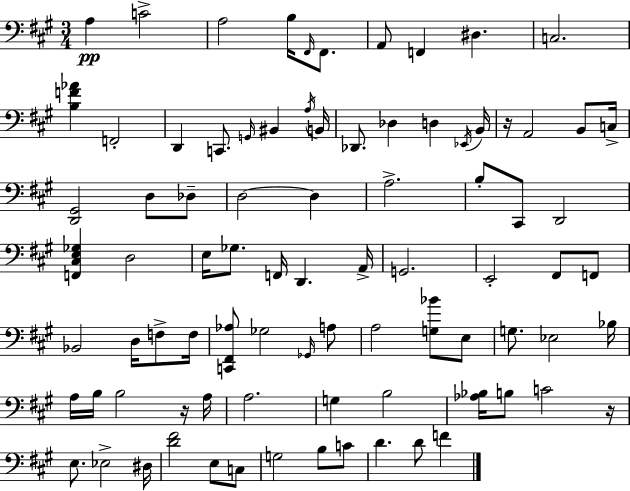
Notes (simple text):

A3/q C4/h A3/h B3/s {F#2/s} F#2/e. A2/e F2/q D#3/q. C3/h. [B3,F4,Ab4]/q F2/h D2/q C2/e. {G2/s} B#2/q {A3/s} B2/s Db2/e. Db3/q D3/q {Eb2/s} B2/s R/s A2/h B2/e C3/s [D2,G#2]/h D3/e Db3/e D3/h D3/q A3/h. B3/e C#2/e D2/h [F2,C#3,E3,Gb3]/q D3/h E3/s Gb3/e. F2/s D2/q. A2/s G2/h. E2/h F#2/e F2/e Bb2/h D3/s F3/e F3/s [C2,F#2,Ab3]/e Gb3/h {Gb2/s} A3/e A3/h [G3,Bb4]/e E3/e G3/e. Eb3/h Bb3/s A3/s B3/s B3/h R/s A3/s A3/h. G3/q B3/h [Ab3,Bb3]/s B3/e C4/h R/s E3/e. Eb3/h D#3/s [D4,F#4]/h E3/e C3/e G3/h B3/e C4/e D4/q. D4/e F4/q